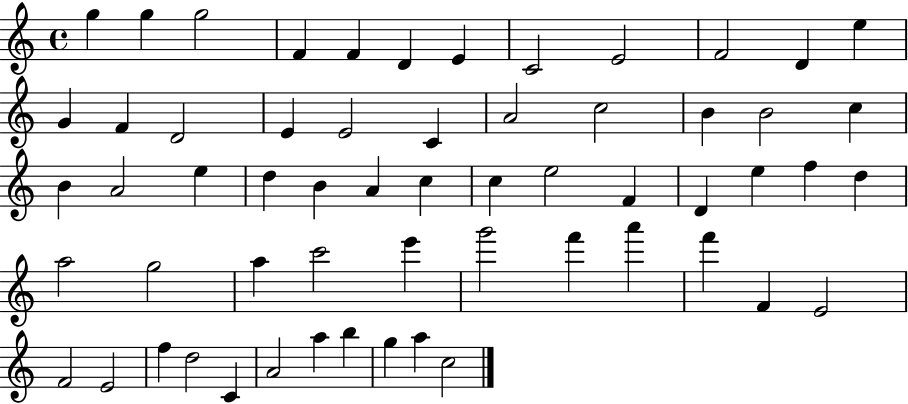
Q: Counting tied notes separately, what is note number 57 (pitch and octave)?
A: G5